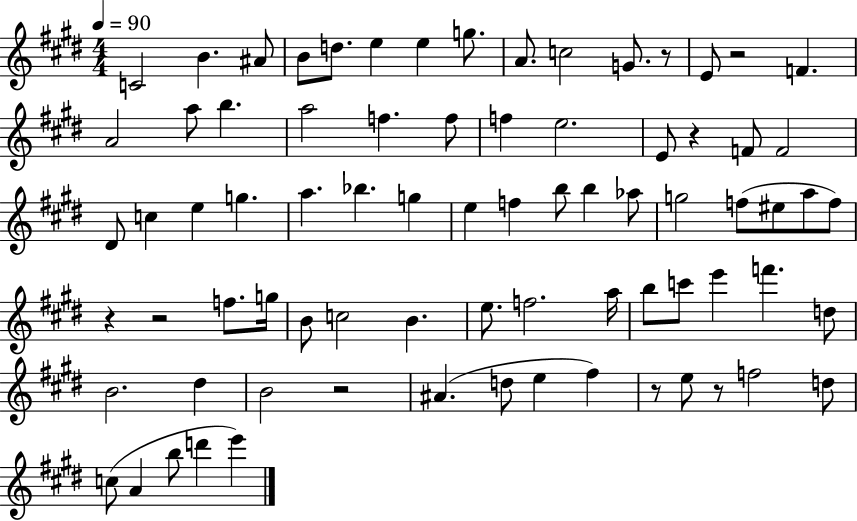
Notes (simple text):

C4/h B4/q. A#4/e B4/e D5/e. E5/q E5/q G5/e. A4/e. C5/h G4/e. R/e E4/e R/h F4/q. A4/h A5/e B5/q. A5/h F5/q. F5/e F5/q E5/h. E4/e R/q F4/e F4/h D#4/e C5/q E5/q G5/q. A5/q. Bb5/q. G5/q E5/q F5/q B5/e B5/q Ab5/e G5/h F5/e E#5/e A5/e F5/e R/q R/h F5/e. G5/s B4/e C5/h B4/q. E5/e. F5/h. A5/s B5/e C6/e E6/q F6/q. D5/e B4/h. D#5/q B4/h R/h A#4/q. D5/e E5/q F#5/q R/e E5/e R/e F5/h D5/e C5/e A4/q B5/e D6/q E6/q